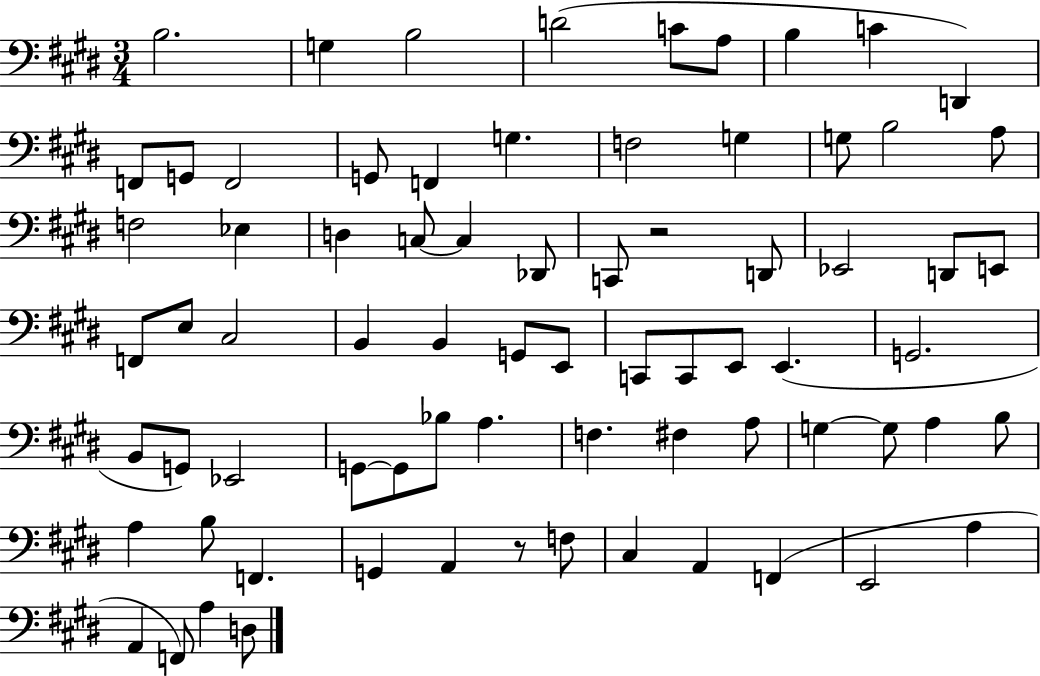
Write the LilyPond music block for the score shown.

{
  \clef bass
  \numericTimeSignature
  \time 3/4
  \key e \major
  b2. | g4 b2 | d'2( c'8 a8 | b4 c'4 d,4) | \break f,8 g,8 f,2 | g,8 f,4 g4. | f2 g4 | g8 b2 a8 | \break f2 ees4 | d4 c8~ c4 des,8 | c,8 r2 d,8 | ees,2 d,8 e,8 | \break f,8 e8 cis2 | b,4 b,4 g,8 e,8 | c,8 c,8 e,8 e,4.( | g,2. | \break b,8 g,8) ees,2 | g,8~ g,8 bes8 a4. | f4. fis4 a8 | g4~ g8 a4 b8 | \break a4 b8 f,4. | g,4 a,4 r8 f8 | cis4 a,4 f,4( | e,2 a4 | \break a,4 f,8) a4 d8 | \bar "|."
}